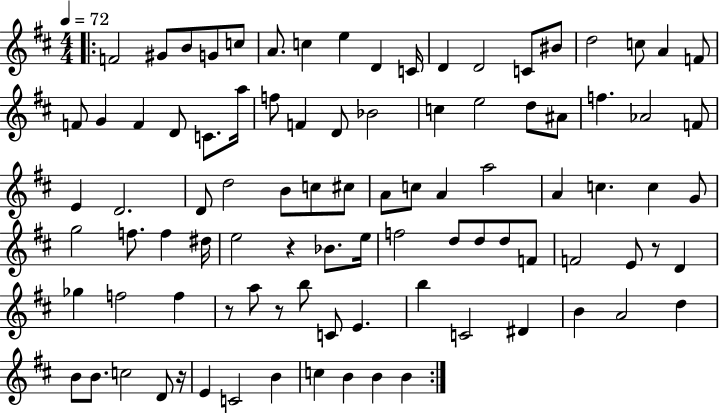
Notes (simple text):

F4/h G#4/e B4/e G4/e C5/e A4/e. C5/q E5/q D4/q C4/s D4/q D4/h C4/e B#4/e D5/h C5/e A4/q F4/e F4/e G4/q F4/q D4/e C4/e. A5/s F5/e F4/q D4/e Bb4/h C5/q E5/h D5/e A#4/e F5/q. Ab4/h F4/e E4/q D4/h. D4/e D5/h B4/e C5/e C#5/e A4/e C5/e A4/q A5/h A4/q C5/q. C5/q G4/e G5/h F5/e. F5/q D#5/s E5/h R/q Bb4/e. E5/s F5/h D5/e D5/e D5/e F4/e F4/h E4/e R/e D4/q Gb5/q F5/h F5/q R/e A5/e R/e B5/e C4/e E4/q. B5/q C4/h D#4/q B4/q A4/h D5/q B4/e B4/e. C5/h D4/e R/s E4/q C4/h B4/q C5/q B4/q B4/q B4/q